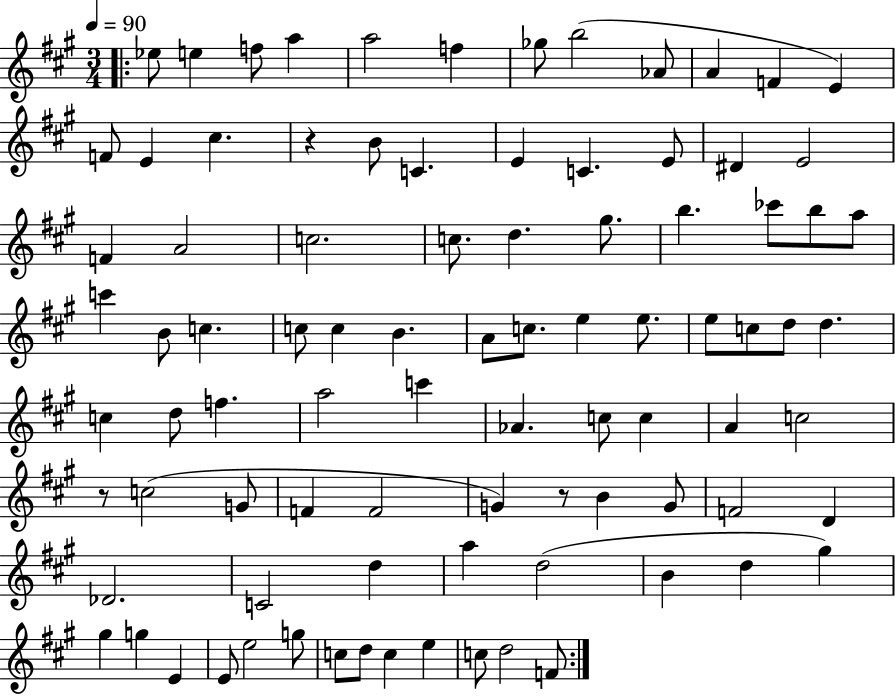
{
  \clef treble
  \numericTimeSignature
  \time 3/4
  \key a \major
  \tempo 4 = 90
  \repeat volta 2 { \bar ".|:" ees''8 e''4 f''8 a''4 | a''2 f''4 | ges''8 b''2( aes'8 | a'4 f'4 e'4) | \break f'8 e'4 cis''4. | r4 b'8 c'4. | e'4 c'4. e'8 | dis'4 e'2 | \break f'4 a'2 | c''2. | c''8. d''4. gis''8. | b''4. ces'''8 b''8 a''8 | \break c'''4 b'8 c''4. | c''8 c''4 b'4. | a'8 c''8. e''4 e''8. | e''8 c''8 d''8 d''4. | \break c''4 d''8 f''4. | a''2 c'''4 | aes'4. c''8 c''4 | a'4 c''2 | \break r8 c''2( g'8 | f'4 f'2 | g'4) r8 b'4 g'8 | f'2 d'4 | \break des'2. | c'2 d''4 | a''4 d''2( | b'4 d''4 gis''4) | \break gis''4 g''4 e'4 | e'8 e''2 g''8 | c''8 d''8 c''4 e''4 | c''8 d''2 f'8 | \break }
}